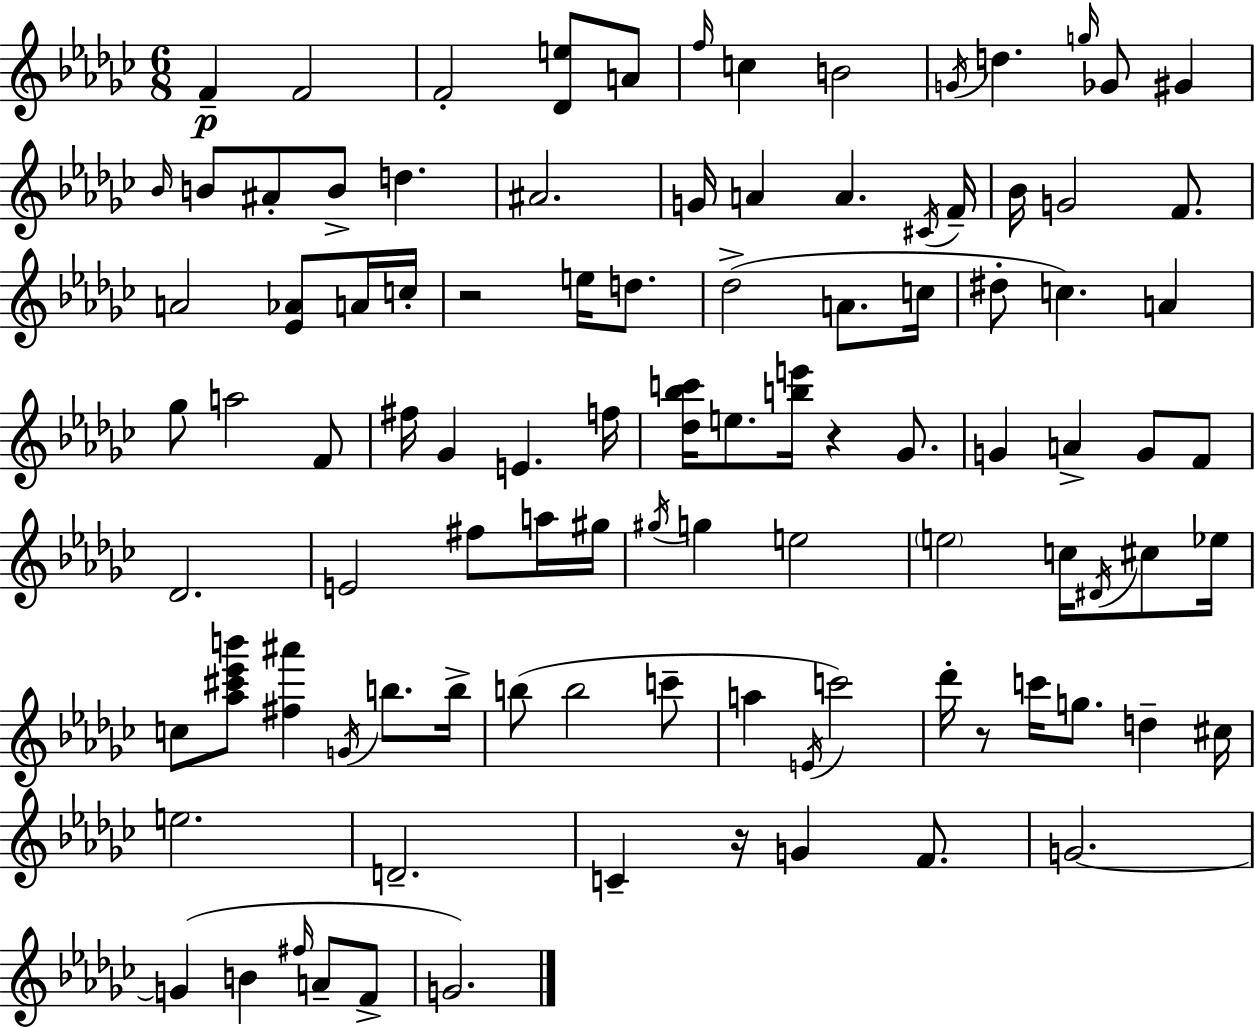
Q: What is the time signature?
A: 6/8